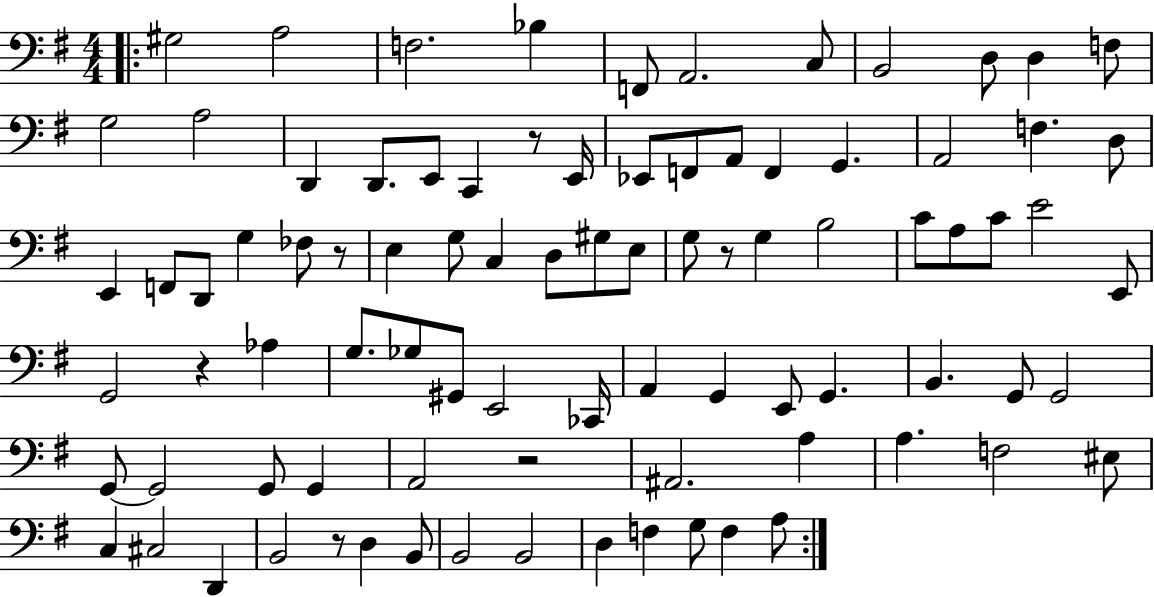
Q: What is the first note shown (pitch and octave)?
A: G#3